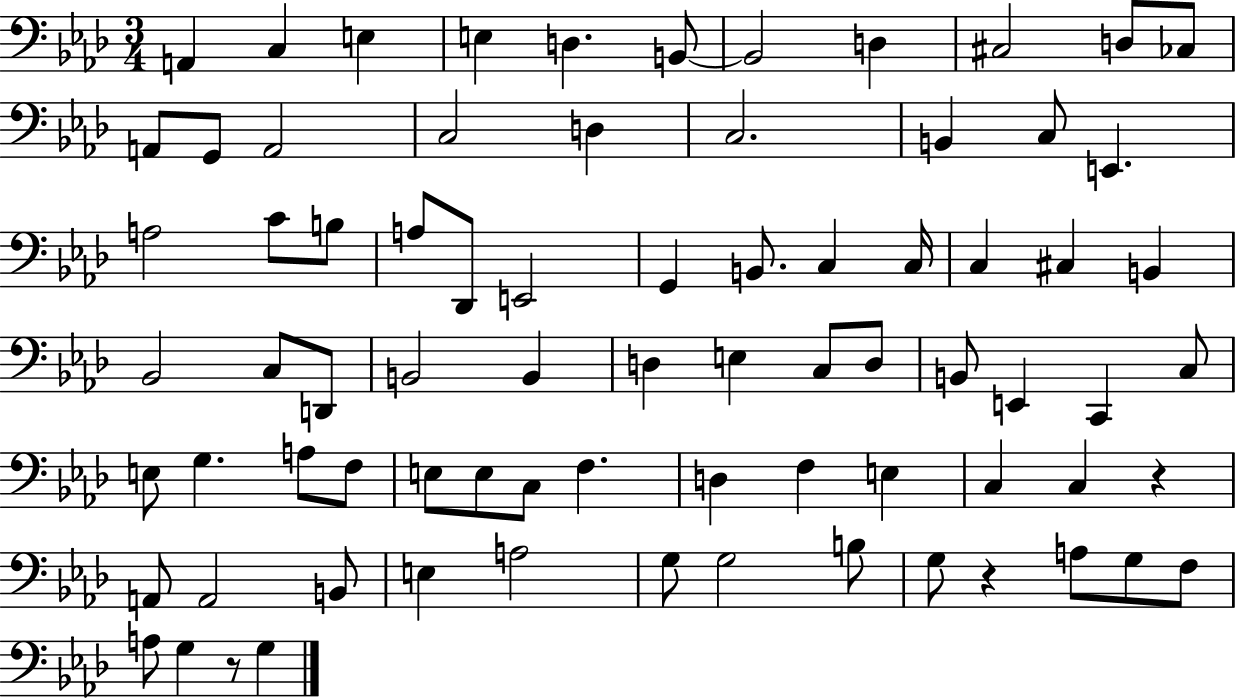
{
  \clef bass
  \numericTimeSignature
  \time 3/4
  \key aes \major
  a,4 c4 e4 | e4 d4. b,8~ | b,2 d4 | cis2 d8 ces8 | \break a,8 g,8 a,2 | c2 d4 | c2. | b,4 c8 e,4. | \break a2 c'8 b8 | a8 des,8 e,2 | g,4 b,8. c4 c16 | c4 cis4 b,4 | \break bes,2 c8 d,8 | b,2 b,4 | d4 e4 c8 d8 | b,8 e,4 c,4 c8 | \break e8 g4. a8 f8 | e8 e8 c8 f4. | d4 f4 e4 | c4 c4 r4 | \break a,8 a,2 b,8 | e4 a2 | g8 g2 b8 | g8 r4 a8 g8 f8 | \break a8 g4 r8 g4 | \bar "|."
}